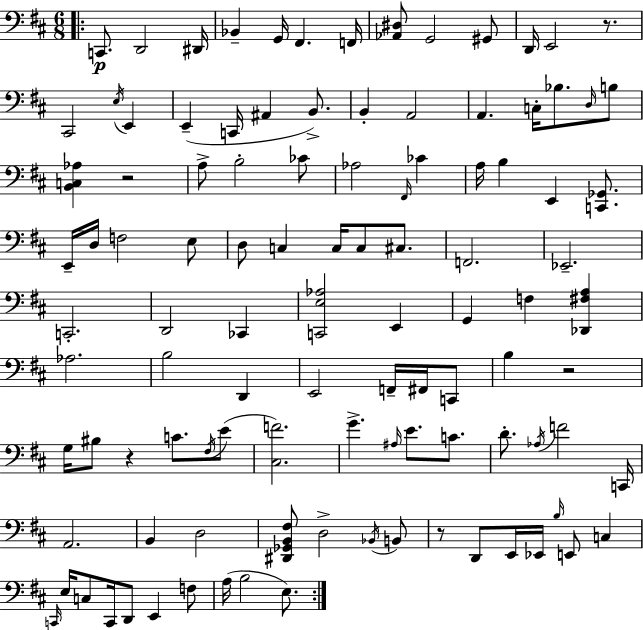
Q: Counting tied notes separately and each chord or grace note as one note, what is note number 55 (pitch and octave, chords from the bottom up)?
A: F3